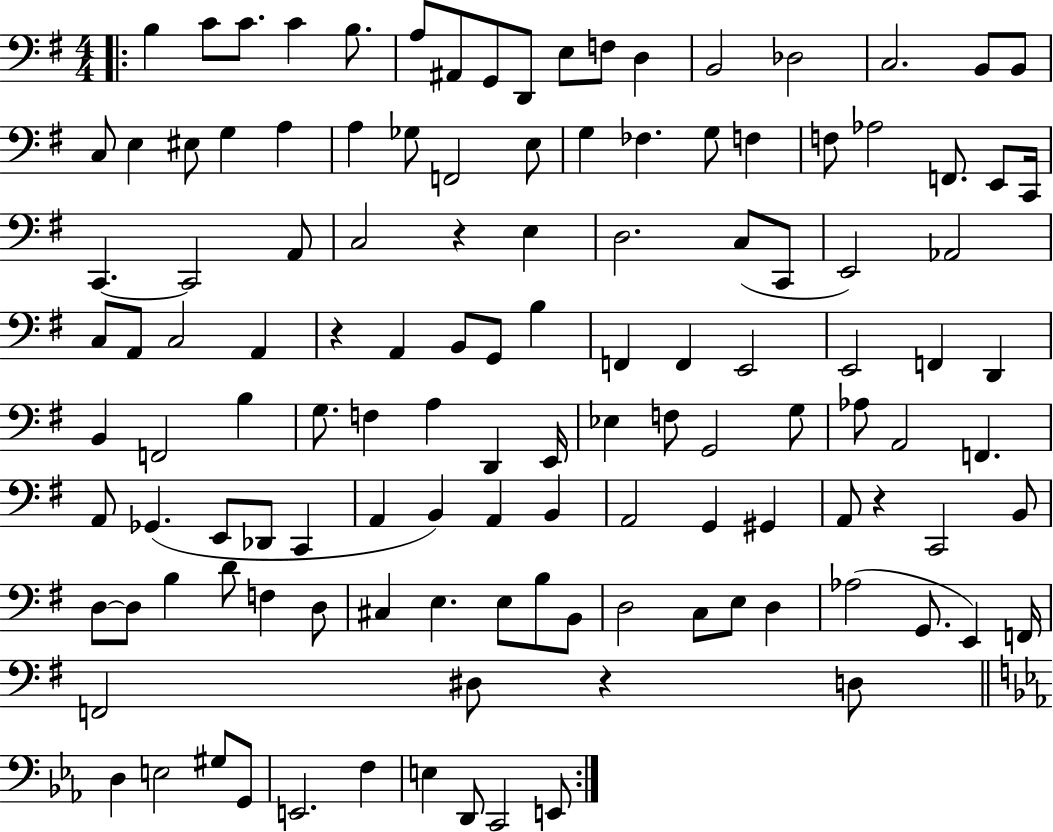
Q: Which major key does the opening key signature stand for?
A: G major